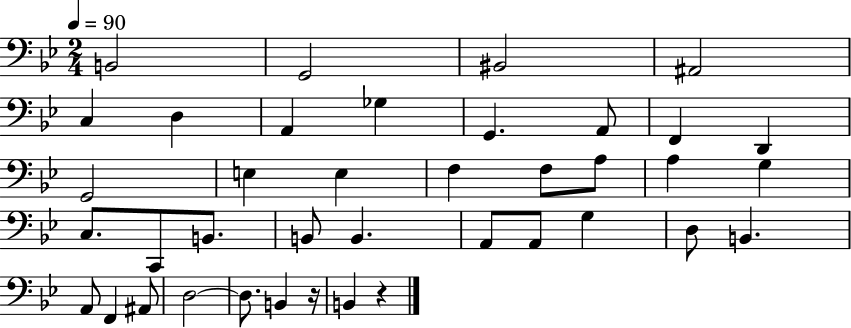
{
  \clef bass
  \numericTimeSignature
  \time 2/4
  \key bes \major
  \tempo 4 = 90
  b,2 | g,2 | bis,2 | ais,2 | \break c4 d4 | a,4 ges4 | g,4. a,8 | f,4 d,4 | \break g,2 | e4 e4 | f4 f8 a8 | a4 g4 | \break c8. c,8 b,8. | b,8 b,4. | a,8 a,8 g4 | d8 b,4. | \break a,8 f,4 ais,8 | d2~ | d8. b,4 r16 | b,4 r4 | \break \bar "|."
}